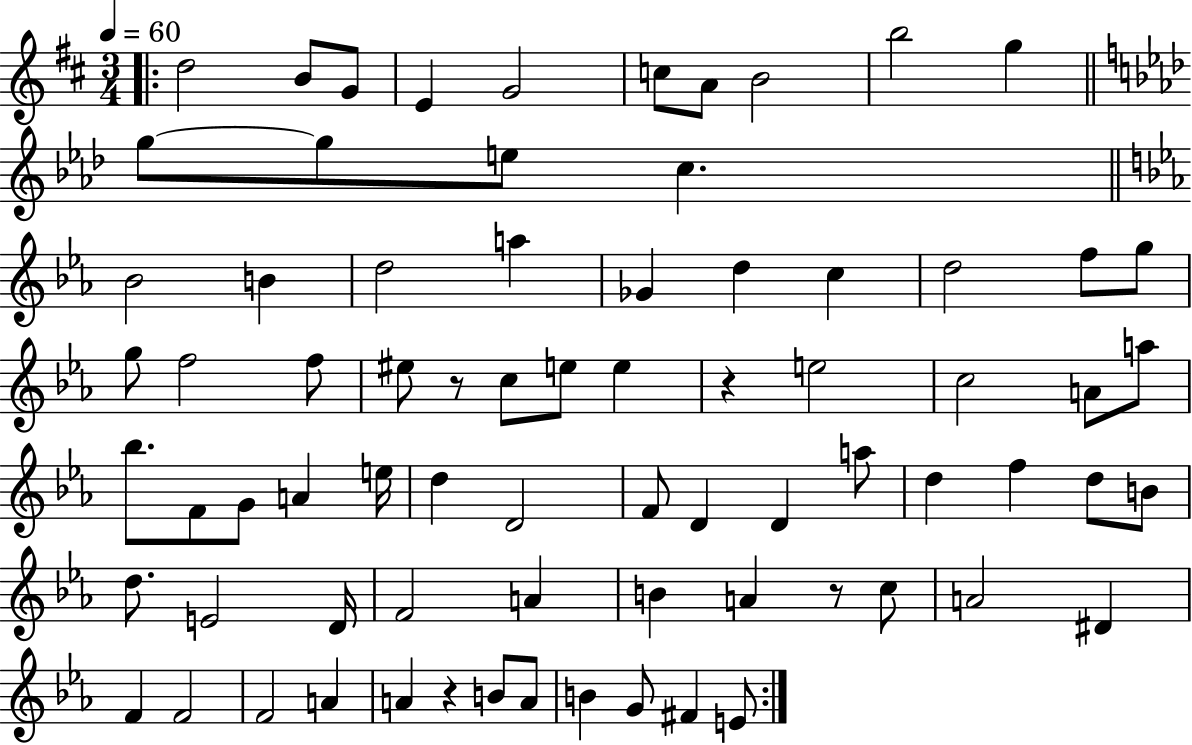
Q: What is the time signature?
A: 3/4